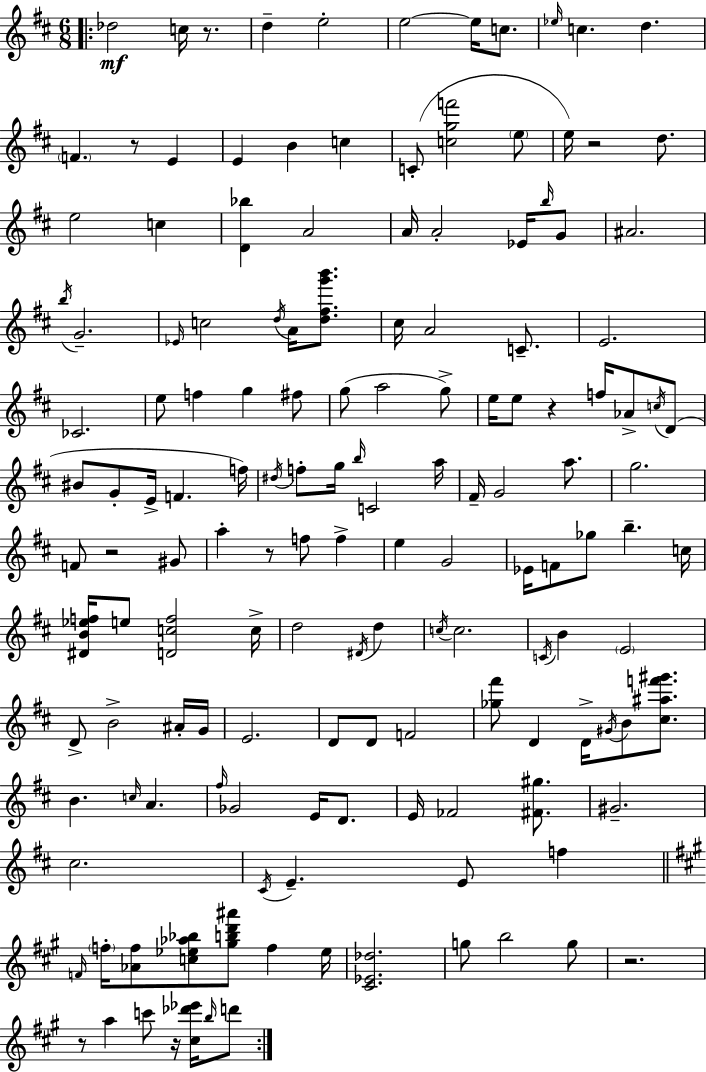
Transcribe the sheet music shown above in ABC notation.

X:1
T:
M:6/8
L:1/8
K:D
|: !mf!_d4 =c/2 z3/2 | !tenuto!d2 .e4 | e4- e/2 =c3/2 | {_e/2} =c3 d3 |
=F3 z E2 | E2 B2 =c2 | (.=C [=cg=f']4 e | e/2) z4 d3/2 |
e4 =c2 | [D_b]2 A4 | A/2 .A4 _E/2 {b/2} G | ^A6 |
{/b/2} !tenuto!G6 | {_E/2} =c4 {/d/2} A/2 [dfg'b']3/2 | c/2 A4 !tenuto!=C3/2 | E6 |
_C6 | e =f2 g2 ^f | (g a4 !accent!g) | e/2 e z2 =f/2 !accent!_A {/=c/2} (D |
^B .G !accent!E/2 =F3 =f/2) | {/^d/2} .=f g/2 {b/2} =C4 a/2 | !tenuto!F/2 G4 a3/2 | g6 |
=F z4 ^G | .a2 z =f !accent!=f2 | e2 G4 | _E/2 =F _g !tenuto!b3 =c/2 |
[^DB_e=f]/2 =e [=D=c=f]4 !accent!=c/2 | d4 {/^D/2} =d2 | {/=c/2} =c6 | {/=C/2} B2 E4 |
!accent!D !accent!B4 .^A/2 G/2 | E6 | D D =F4 | [_gf'] D2 !accent!D/2 {/^G/2} B [c^a=f'^g']3/2 |
B3 {=c/2} A3 | {f/2} _G4 E/2 D3/2 | E/2 _F4 [^F^g]3/2 | !tenuto!^G6 |
c6 | {/C/2} !tenuto!E3 E =f2 ||
K:A
{=F/2} .=f/2 [_A=f] [=c_e_a_b] [g=bd'^a'] =f2 _e/2 | [C_E_d]6 | =g b4 =g | z6 |
z a2 =c' z/2 [^c_d'_e']/2 {b/2} =d' :|